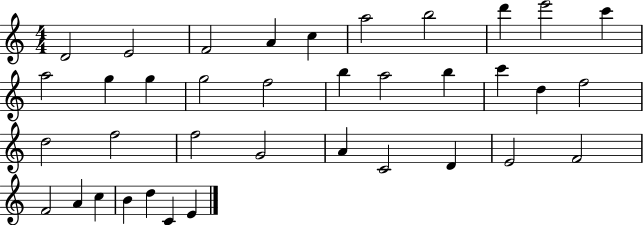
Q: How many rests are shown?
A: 0